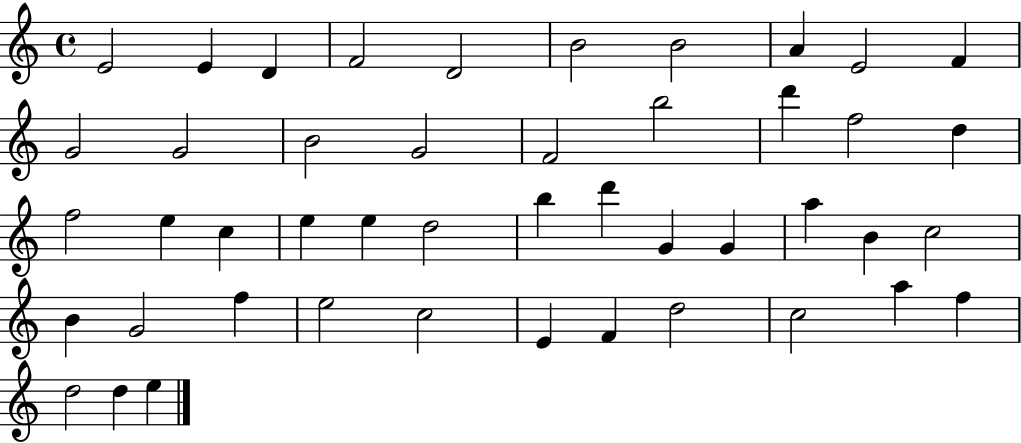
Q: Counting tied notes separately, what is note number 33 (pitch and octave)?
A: B4